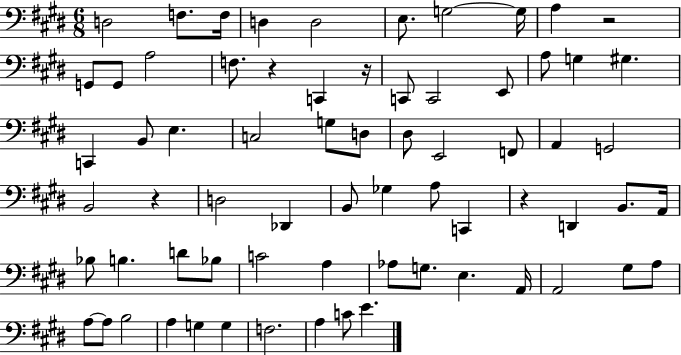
D3/h F3/e. F3/s D3/q D3/h E3/e. G3/h G3/s A3/q R/h G2/e G2/e A3/h F3/e. R/q C2/q R/s C2/e C2/h E2/e A3/e G3/q G#3/q. C2/q B2/e E3/q. C3/h G3/e D3/e D#3/e E2/h F2/e A2/q G2/h B2/h R/q D3/h Db2/q B2/e Gb3/q A3/e C2/q R/q D2/q B2/e. A2/s Bb3/e B3/q. D4/e Bb3/e C4/h A3/q Ab3/e G3/e. E3/q. A2/s A2/h G#3/e A3/e A3/e A3/e B3/h A3/q G3/q G3/q F3/h. A3/q C4/e E4/q.